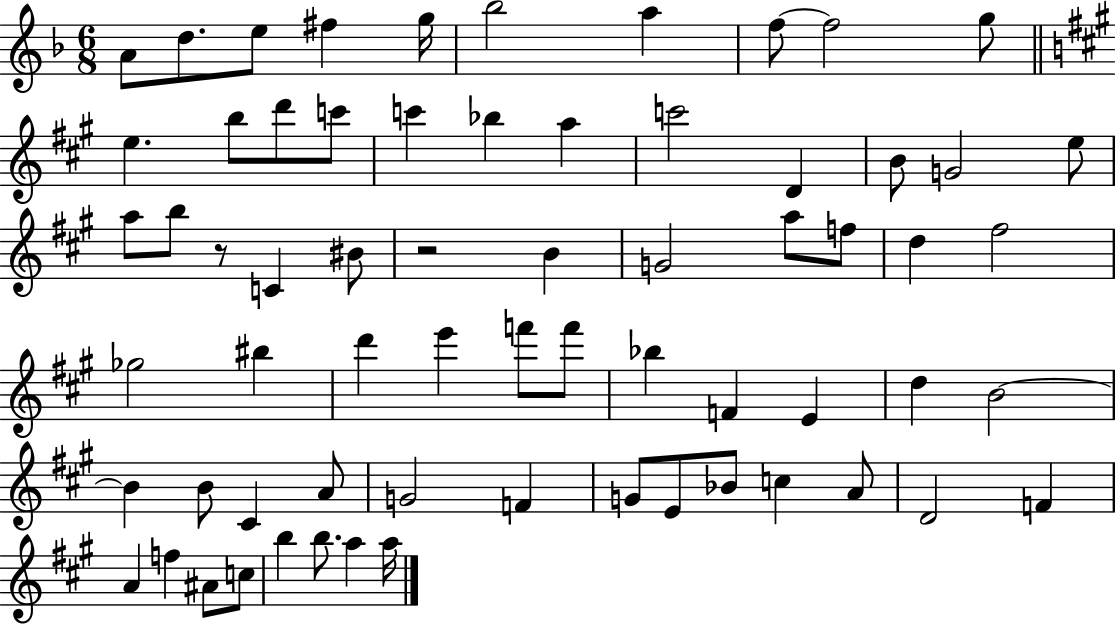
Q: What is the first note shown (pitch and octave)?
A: A4